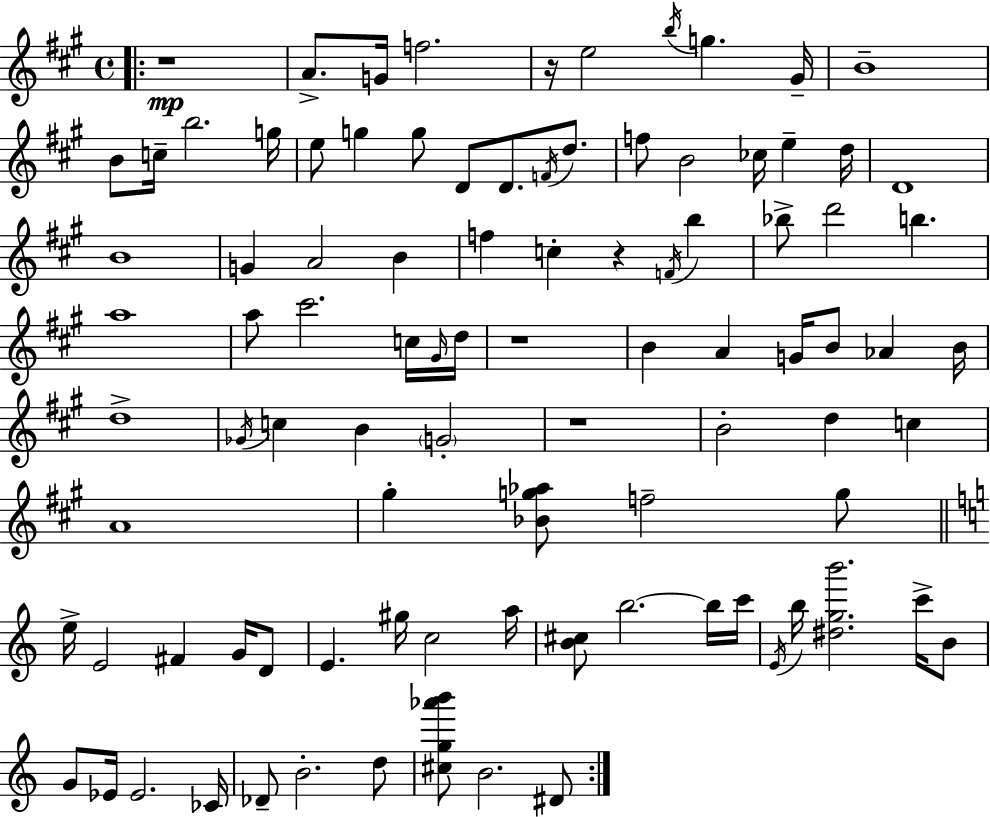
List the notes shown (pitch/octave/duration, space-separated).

R/w A4/e. G4/s F5/h. R/s E5/h {B5/s} G5/q. G#4/s B4/w B4/e C5/s B5/h. G5/s E5/e G5/q G5/e D4/e D4/e. {F4/s} D5/e. F5/e B4/h Cb5/s E5/q D5/s D4/w B4/w G4/q A4/h B4/q F5/q C5/q R/q {F4/s} B5/q Bb5/e D6/h B5/q. A5/w A5/e C#6/h. C5/s {G#4/s} D5/s R/w B4/q A4/q G4/s B4/e Ab4/q B4/s D5/w {Gb4/s} C5/q B4/q G4/h R/w B4/h D5/q C5/q A4/w G#5/q [Bb4,G5,Ab5]/e F5/h G5/e E5/s E4/h F#4/q G4/s D4/e E4/q. G#5/s C5/h A5/s [B4,C#5]/e B5/h. B5/s C6/s {E4/s} B5/s [D#5,G5,B6]/h. C6/s B4/e G4/e Eb4/s Eb4/h. Cb4/s Db4/e B4/h. D5/e [C#5,G5,Ab6,B6]/e B4/h. D#4/e